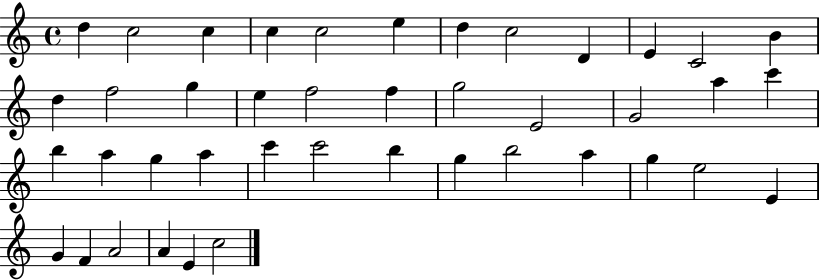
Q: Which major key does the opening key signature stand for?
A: C major